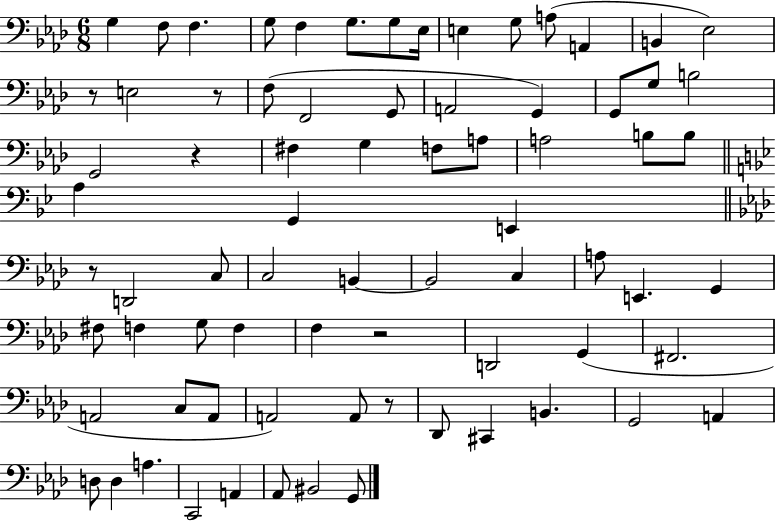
X:1
T:
M:6/8
L:1/8
K:Ab clef=bass
G,2 F, F,3 | G, F,2 G,3/2 G, E,/2 | =E,2 G, (=A, =A,,2 | =B,,2 E,4) |
z =E,4 z | (F, F,,4 G,, | =A,,4 G,,2) | G,, G, =B,4 |
G,,4 z2 | ^F,2 G,2 =F, =A, | =A,4 =B, =B, ||
K:Gm clef=bass
A,2 G,,2 =E,,2 ||
K:Fm clef=bass
z =D,,4 C, | C,4 =B,,2- | =B,,4 C,2 | =A, =E,,3 G,,2 |
^F, =F,2 G, =F,2 | F,2 z4 | =D,,4 (G,,2 | ^F,,6 |
=A,,4 C, =A,, | =A,,4) =A,, z | D,, ^C,,2 =B,,3 | G,,4 =A,,2 |
=D, =D,2 =A,3 | C,,4 =A,,2 | A,, ^B,,4 G,, |]